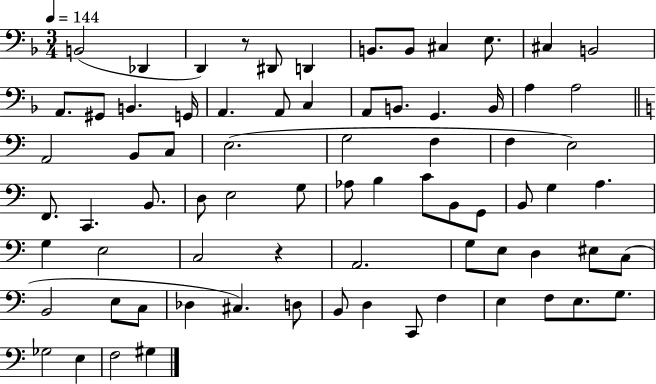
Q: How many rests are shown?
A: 2